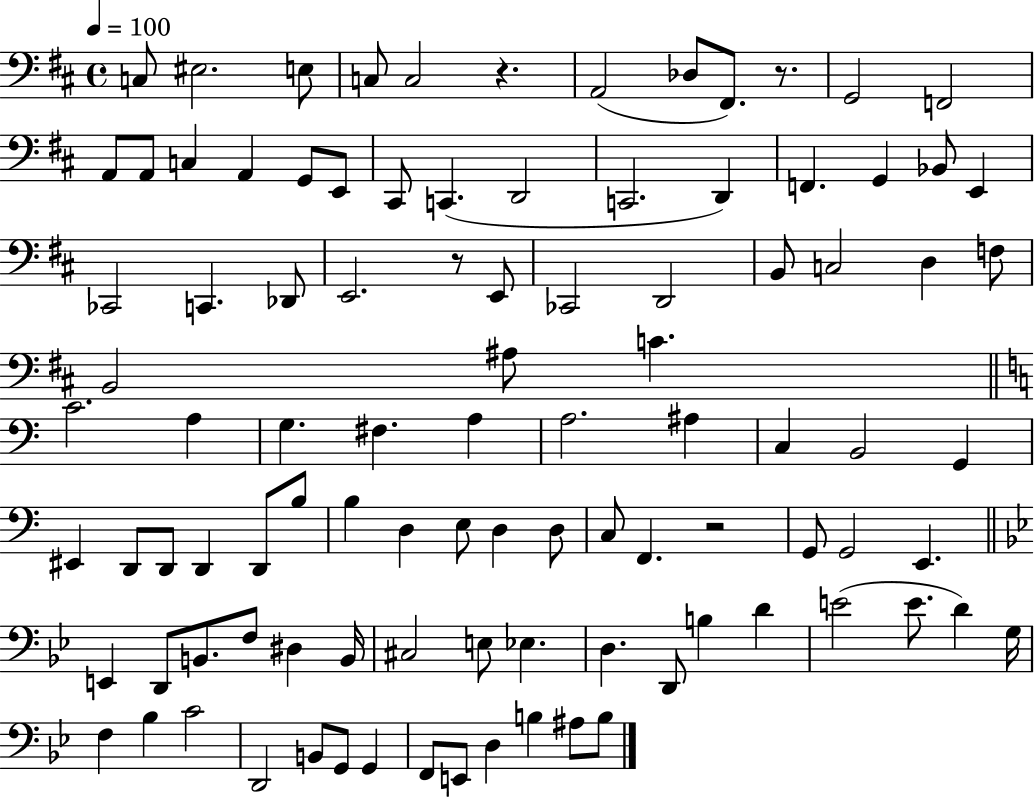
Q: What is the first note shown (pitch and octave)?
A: C3